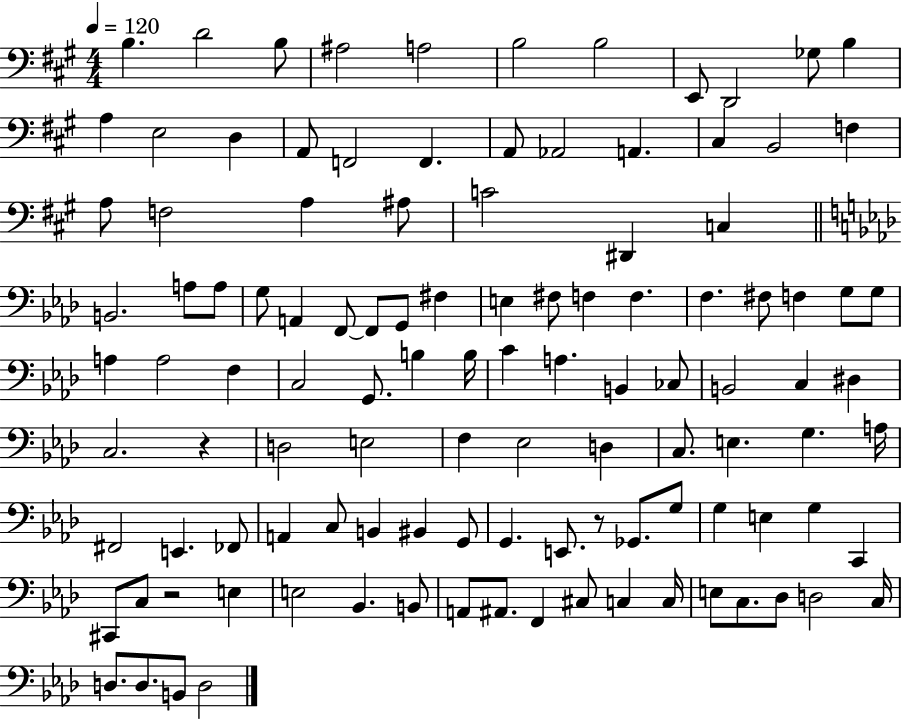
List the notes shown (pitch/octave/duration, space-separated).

B3/q. D4/h B3/e A#3/h A3/h B3/h B3/h E2/e D2/h Gb3/e B3/q A3/q E3/h D3/q A2/e F2/h F2/q. A2/e Ab2/h A2/q. C#3/q B2/h F3/q A3/e F3/h A3/q A#3/e C4/h D#2/q C3/q B2/h. A3/e A3/e G3/e A2/q F2/e F2/e G2/e F#3/q E3/q F#3/e F3/q F3/q. F3/q. F#3/e F3/q G3/e G3/e A3/q A3/h F3/q C3/h G2/e. B3/q B3/s C4/q A3/q. B2/q Cb3/e B2/h C3/q D#3/q C3/h. R/q D3/h E3/h F3/q Eb3/h D3/q C3/e. E3/q. G3/q. A3/s F#2/h E2/q. Fb2/e A2/q C3/e B2/q B#2/q G2/e G2/q. E2/e. R/e Gb2/e. G3/e G3/q E3/q G3/q C2/q C#2/e C3/e R/h E3/q E3/h Bb2/q. B2/e A2/e A#2/e. F2/q C#3/e C3/q C3/s E3/e C3/e. Db3/e D3/h C3/s D3/e. D3/e. B2/e D3/h